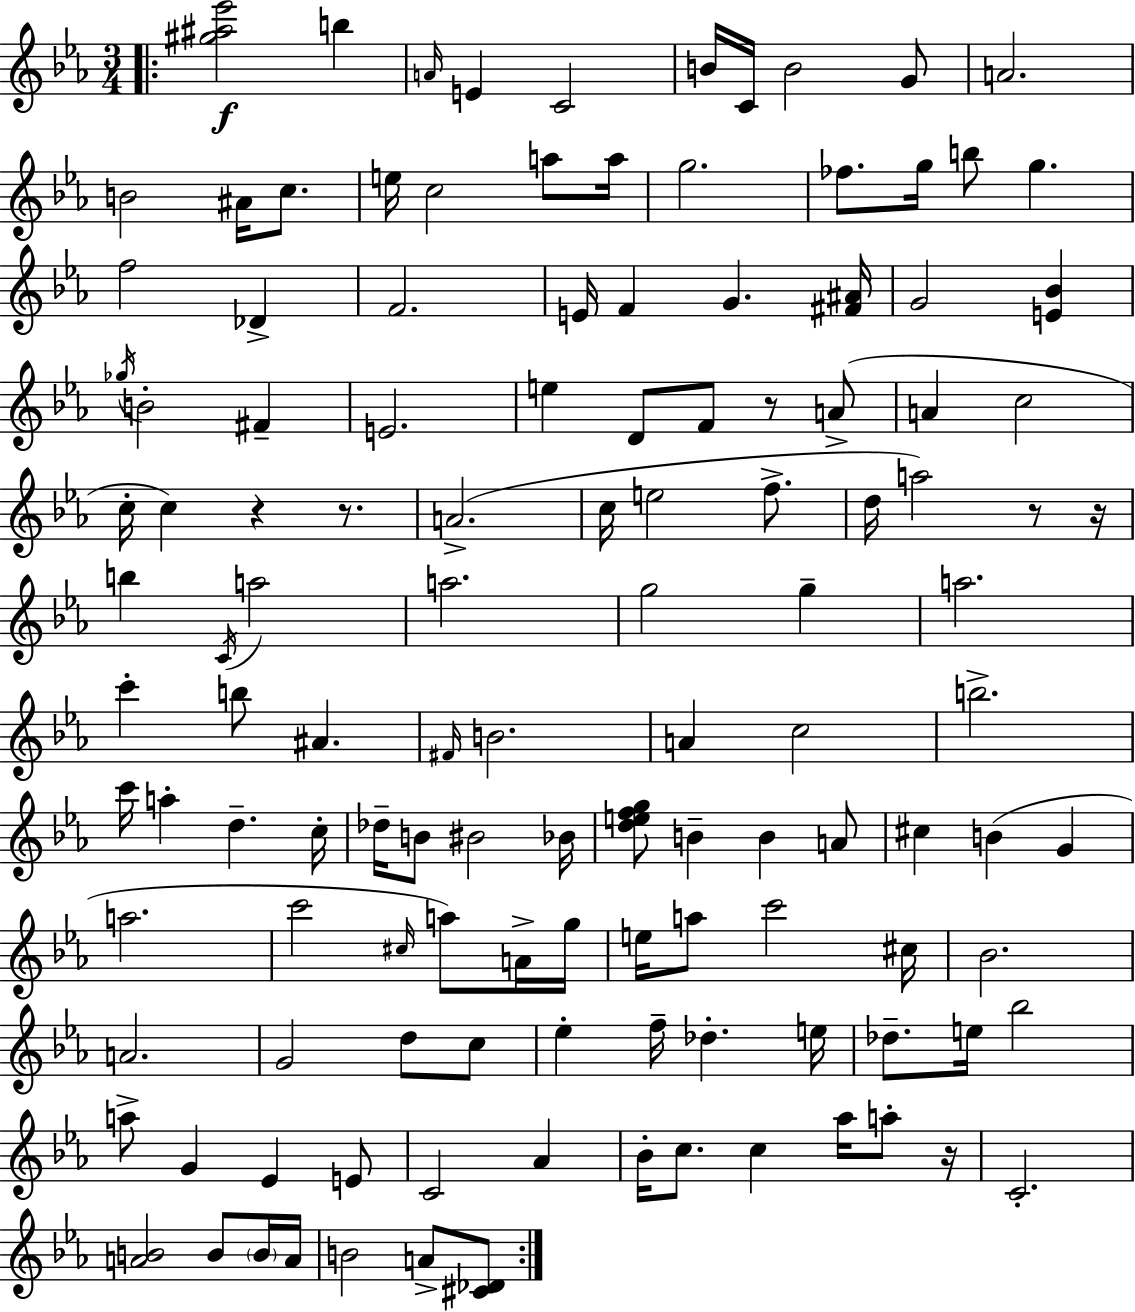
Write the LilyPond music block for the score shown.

{
  \clef treble
  \numericTimeSignature
  \time 3/4
  \key ees \major
  \repeat volta 2 { \bar ".|:" <gis'' ais'' ees'''>2\f b''4 | \grace { a'16 } e'4 c'2 | b'16 c'16 b'2 g'8 | a'2. | \break b'2 ais'16 c''8. | e''16 c''2 a''8 a''16 | g''2. | fes''8. g''16 b''8 g''4. | \break f''2 des'4-> | f'2. | e'16 f'4 g'4. <fis' ais'>16 | g'2 <e' bes'>4 | \break \acciaccatura { ges''16 } b'2-. fis'4-- | e'2. | e''4 d'8 f'8 r8 a'8->( | a'4 c''2 | \break c''16-. c''4) r4 r8. | a'2.->( | c''16 e''2 f''8.-> | d''16 a''2) r8 r16 | \break b''4 \acciaccatura { c'16 } a''2 | a''2. | g''2 g''4-- | a''2. | \break c'''4-. b''8 ais'4. | \grace { fis'16 } b'2. | a'4 c''2 | b''2.-> | \break c'''16 a''4-. d''4.-- c''16-. | des''16-- b'8 bis'2 bes'16 | <d'' e'' f'' g''>8 b'4-- b'4 a'8 | cis''4 b'4( g'4 | \break a''2. | c'''2 \grace { cis''16 } a''8) a'16-> g''16 | e''16 a''8 c'''2 cis''16 | bes'2. | \break a'2. | g'2 d''8 c''8 | ees''4-. f''16-- des''4.-. e''16 | des''8.-- e''16 bes''2 | \break a''8-> g'4 ees'4 e'8 | c'2 aes'4 | bes'16-. c''8. c''4 aes''16 a''8-. r16 | c'2.-. | \break <a' b'>2 b'8 \parenthesize b'16 a'16 | b'2 a'8-> <cis' des'>8 | }
}